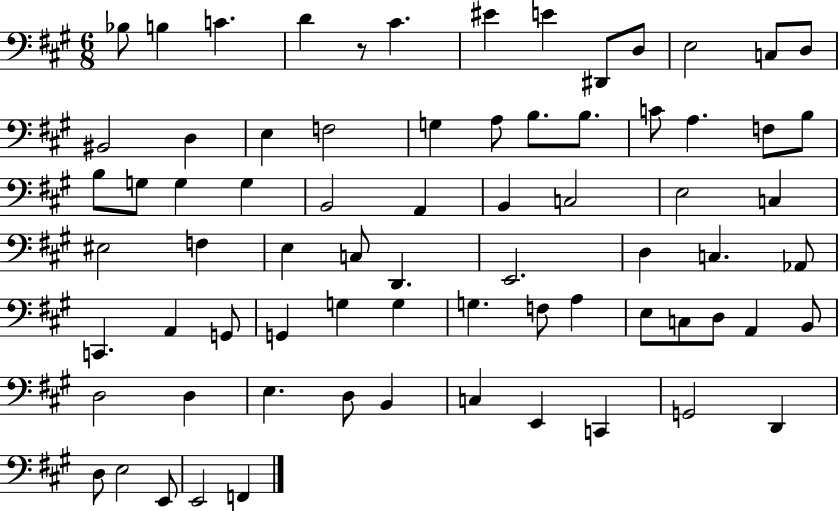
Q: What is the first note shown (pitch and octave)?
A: Bb3